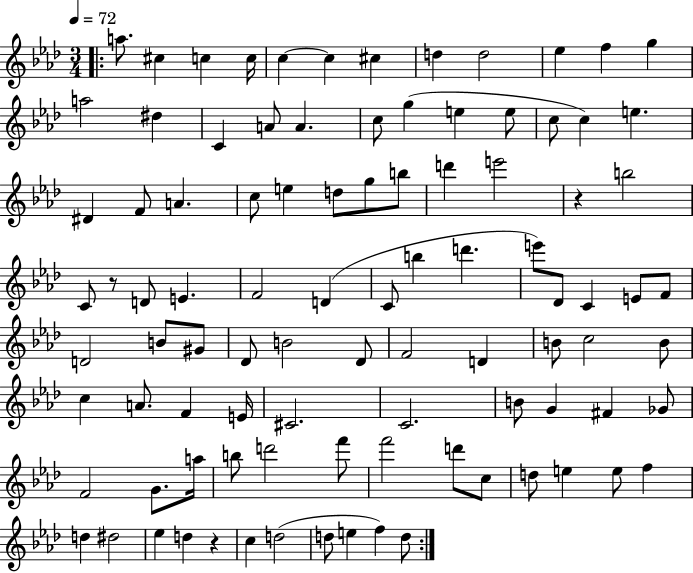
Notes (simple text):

A5/e. C#5/q C5/q C5/s C5/q C5/q C#5/q D5/q D5/h Eb5/q F5/q G5/q A5/h D#5/q C4/q A4/e A4/q. C5/e G5/q E5/q E5/e C5/e C5/q E5/q. D#4/q F4/e A4/q. C5/e E5/q D5/e G5/e B5/e D6/q E6/h R/q B5/h C4/e R/e D4/e E4/q. F4/h D4/q C4/e B5/q D6/q. E6/e Db4/e C4/q E4/e F4/e D4/h B4/e G#4/e Db4/e B4/h Db4/e F4/h D4/q B4/e C5/h B4/e C5/q A4/e. F4/q E4/s C#4/h. C4/h. B4/e G4/q F#4/q Gb4/e F4/h G4/e. A5/s B5/e D6/h F6/e F6/h D6/e C5/e D5/e E5/q E5/e F5/q D5/q D#5/h Eb5/q D5/q R/q C5/q D5/h D5/e E5/q F5/q D5/e